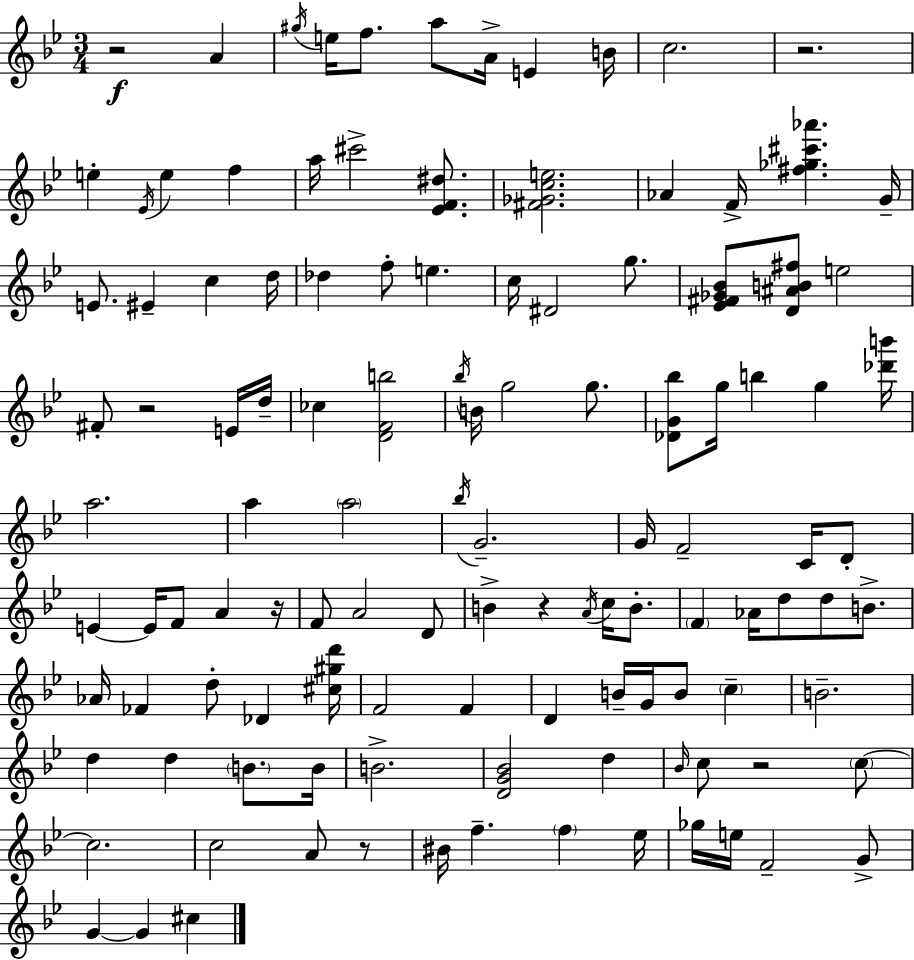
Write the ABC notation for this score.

X:1
T:
M:3/4
L:1/8
K:Bb
!f!z4 A2 | {/^g/2} =e/2 f3/2 a !accent!A/2 =E2 =B/2 | c6 | z6 |
.=e2 {/_E/2} =e2 f2 | a/2 !accent!^c'4 [EF^d]3/2 | [^F_Gc=e]6 | _A2 !accent!F/2 [^f_g^c'_a']3 !tenuto!=G/2 |
=E3/2 !tenuto!^E2 c2 d/2 | _d2 .f =e3 | c/2 ^D4 g3/2 | [E^F_GB] [D^A=B^f] =e4 |
.^F z4 =E/2 !tenuto!d/2 | _c2 [DF=b]4 | {/b/2} =B/2 g4 g3/2 | [_DGb] g/2 =b2 g2 [_d'=b']/2 |
a6 | a2 a4 | {/b/2} !tenuto!G6 | G/2 !tenuto!F4 C/2 .D |
=E2- =E/2 F A2 z/2 | F A4 D | !accent!=B2 z2 {/A/2} c/2 .=B3/2 | F2 _A/2 d d !accent!=B3/2 |
_A/2 _F2 .d _D2 [^c^g=d']/2 | F4 F2 | D2 !tenuto!=B/2 G/2 =B !tenuto!c2 | !tenuto!=B6 |
d2 d2 =B3/2 =B/2 | !accent!=B6 | [DGB]4 d2 | {B/2} c z4 c- |
c6 | c4 A z | ^B/2 !tenuto!f3 f2 e/2 | _g/2 =e/2 !tenuto!F4 !accent!=G |
G2- G2 ^c2 |]